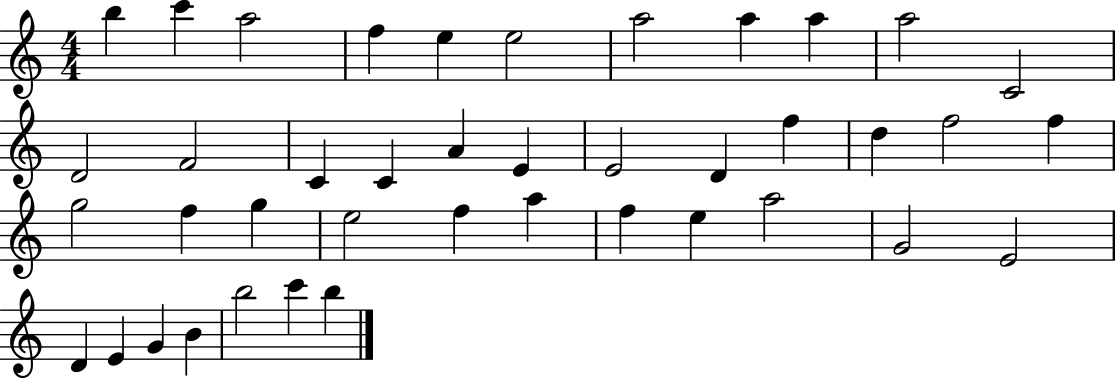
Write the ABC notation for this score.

X:1
T:
M:4/4
L:1/8
K:C
b2 c'2 a4 | f2 e2 e4 | a4 a2 a2 | a4 C4 |
D4 F4 | C2 C2 A2 E2 | E4 D2 f2 | d2 f4 f2 |
g4 f2 g2 | e4 f2 a2 | f2 e2 a4 | G4 E4 |
D2 E2 G2 B2 | b4 c'2 b2 |]